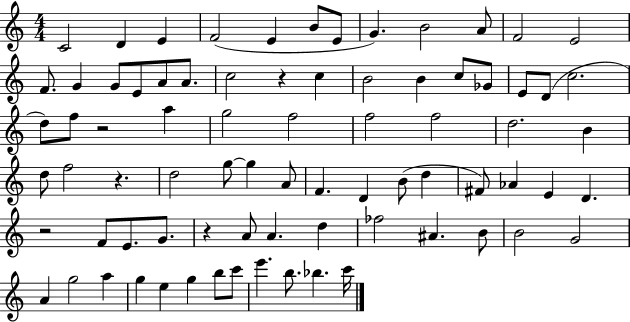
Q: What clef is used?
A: treble